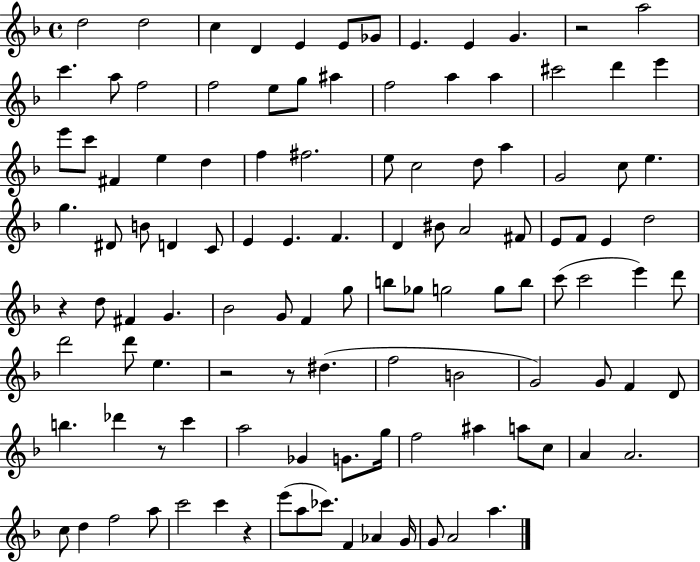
D5/h D5/h C5/q D4/q E4/q E4/e Gb4/e E4/q. E4/q G4/q. R/h A5/h C6/q. A5/e F5/h F5/h E5/e G5/e A#5/q F5/h A5/q A5/q C#6/h D6/q E6/q E6/e C6/e F#4/q E5/q D5/q F5/q F#5/h. E5/e C5/h D5/e A5/q G4/h C5/e E5/q. G5/q. D#4/e B4/e D4/q C4/e E4/q E4/q. F4/q. D4/q B#4/e A4/h F#4/e E4/e F4/e E4/q D5/h R/q D5/e F#4/q G4/q. Bb4/h G4/e F4/q G5/e B5/e Gb5/e G5/h G5/e B5/e C6/e C6/h E6/q D6/e D6/h D6/e E5/q. R/h R/e D#5/q. F5/h B4/h G4/h G4/e F4/q D4/e B5/q. Db6/q R/e C6/q A5/h Gb4/q G4/e. G5/s F5/h A#5/q A5/e C5/e A4/q A4/h. C5/e D5/q F5/h A5/e C6/h C6/q R/q E6/e A5/e Cb6/e. F4/q Ab4/q G4/s G4/e A4/h A5/q.